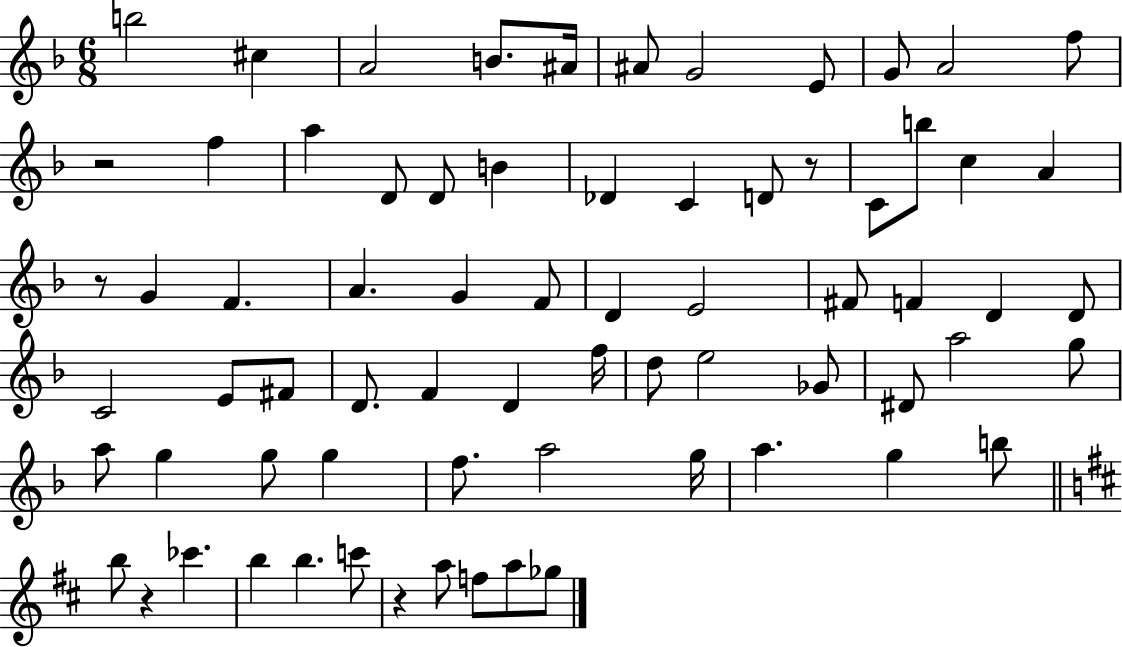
{
  \clef treble
  \numericTimeSignature
  \time 6/8
  \key f \major
  b''2 cis''4 | a'2 b'8. ais'16 | ais'8 g'2 e'8 | g'8 a'2 f''8 | \break r2 f''4 | a''4 d'8 d'8 b'4 | des'4 c'4 d'8 r8 | c'8 b''8 c''4 a'4 | \break r8 g'4 f'4. | a'4. g'4 f'8 | d'4 e'2 | fis'8 f'4 d'4 d'8 | \break c'2 e'8 fis'8 | d'8. f'4 d'4 f''16 | d''8 e''2 ges'8 | dis'8 a''2 g''8 | \break a''8 g''4 g''8 g''4 | f''8. a''2 g''16 | a''4. g''4 b''8 | \bar "||" \break \key d \major b''8 r4 ces'''4. | b''4 b''4. c'''8 | r4 a''8 f''8 a''8 ges''8 | \bar "|."
}